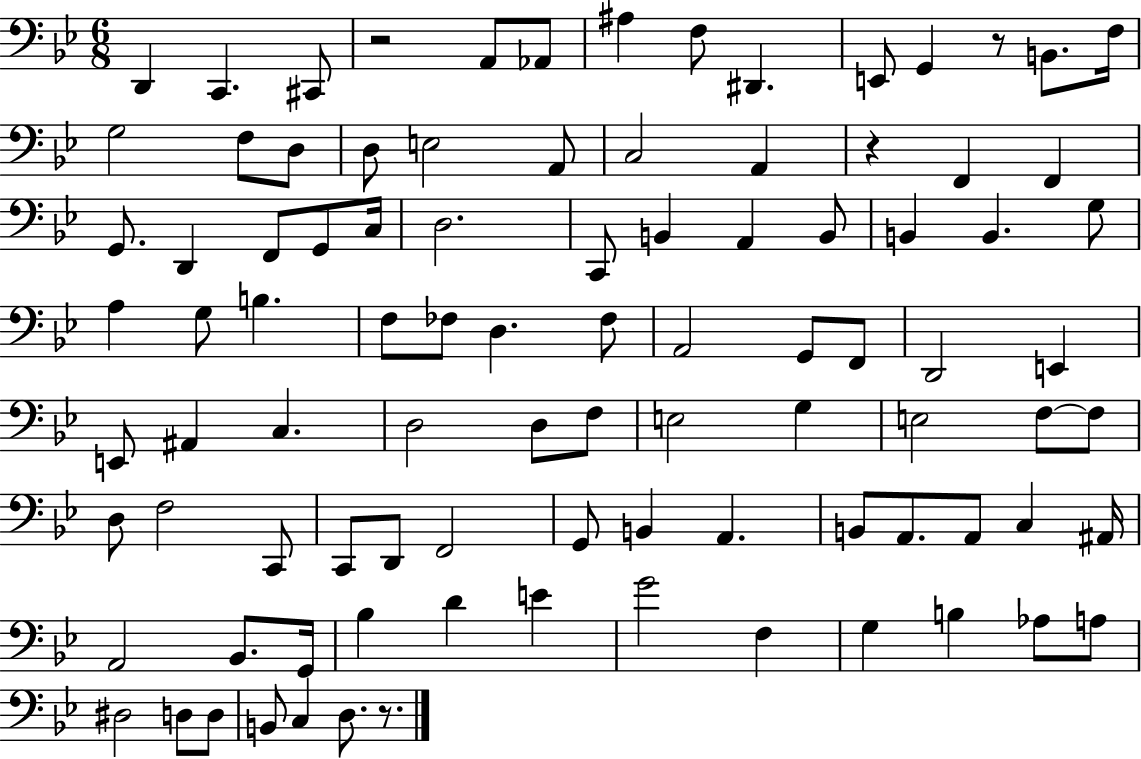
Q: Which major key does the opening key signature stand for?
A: Bb major